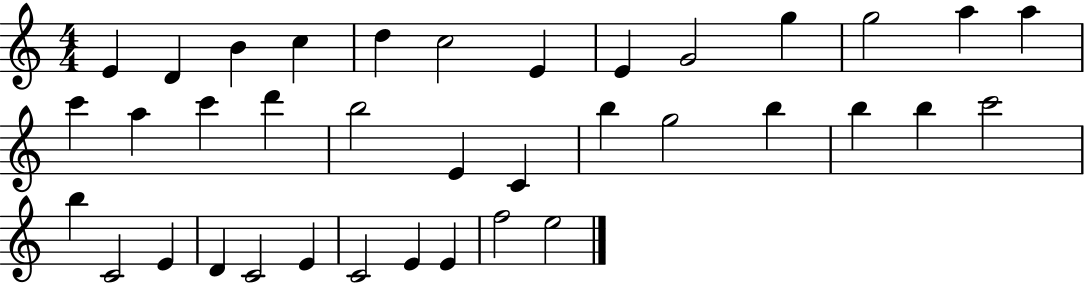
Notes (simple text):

E4/q D4/q B4/q C5/q D5/q C5/h E4/q E4/q G4/h G5/q G5/h A5/q A5/q C6/q A5/q C6/q D6/q B5/h E4/q C4/q B5/q G5/h B5/q B5/q B5/q C6/h B5/q C4/h E4/q D4/q C4/h E4/q C4/h E4/q E4/q F5/h E5/h